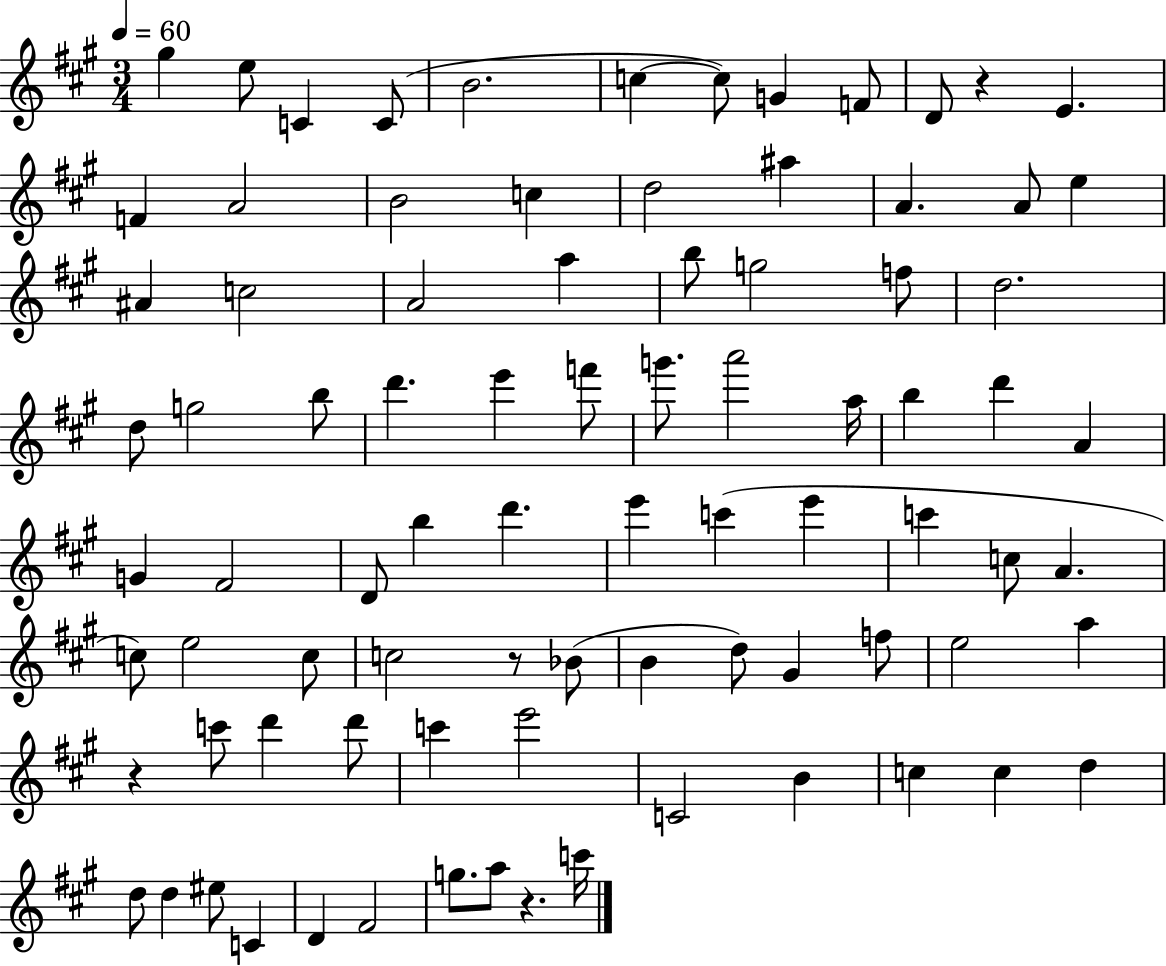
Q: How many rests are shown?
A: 4